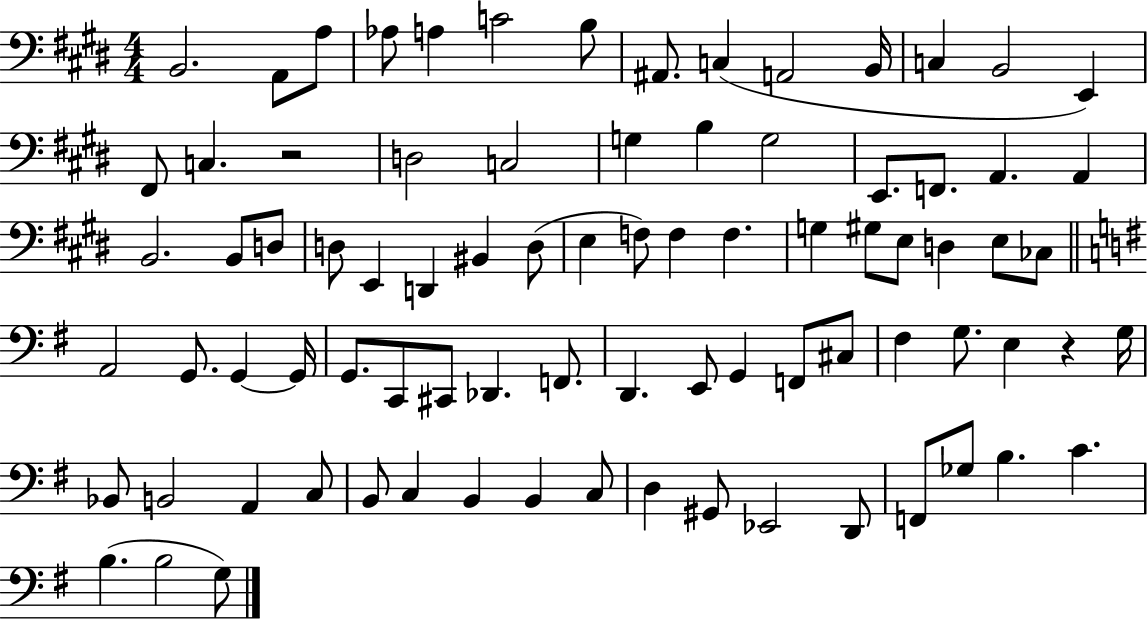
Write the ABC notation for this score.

X:1
T:
M:4/4
L:1/8
K:E clef=bass
B,,6 A,, A, | _A, =A,2 =C4 B, | ^A,,3/2 (=C,2 =A,,4 B,,/2 | =C,2 B,,4 E,,2) |
F,, =C,3 z4 | =D,4 =C,4 | =G,2 B,2 =G,4 | E,,3/2 =F,,3/2 A,,3 A,,2 |
B,,6 B,, =D, | =D, E,,2 =D,,2 ^B,,2 (=D, | E,2 =F,) =F,2 =F,3 | =G,2 ^G, E, =D,2 E, _C, ||
K:Em clef=bass
A,,4 G,,3/2 G,,2- G,,/2 | G,,3/2 C,, ^C,, _D,,3 =F,,3/2 | D,,3 E,, G,,2 =F,, ^C, | F,2 G,3/2 E,2 z2 G,/2 |
_B,, =B,,4 A,,2 C, | B,, C,2 B,,2 B,,2 C, | D,2 ^G,, _E,,4 D,, | =F,, _G, B,3 C3 |
(B,3 B,4 G,) |]